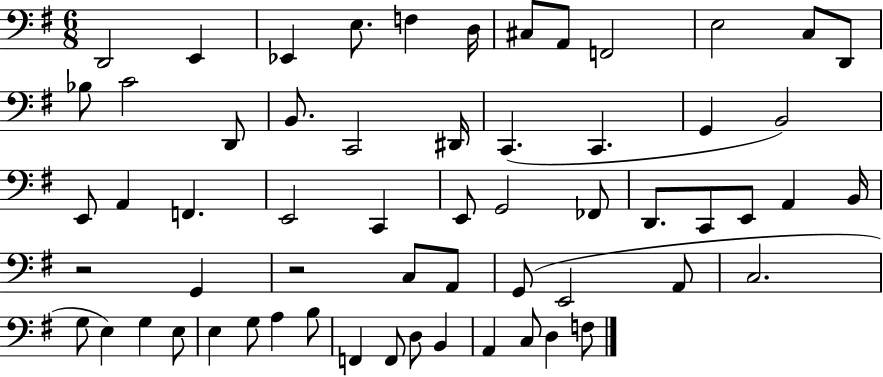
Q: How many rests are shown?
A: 2